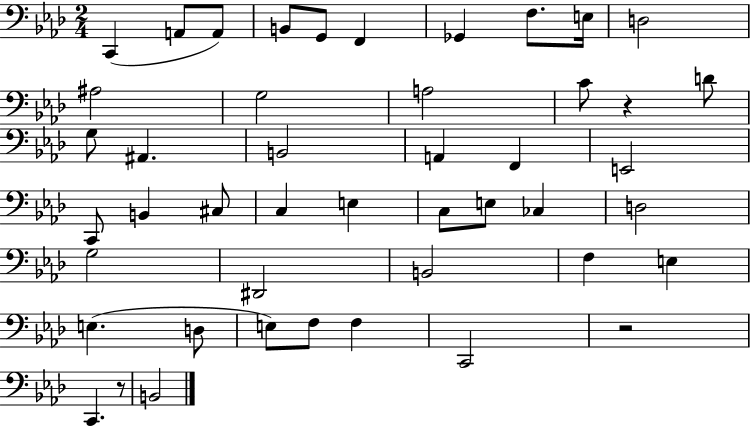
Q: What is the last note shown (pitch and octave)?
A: B2